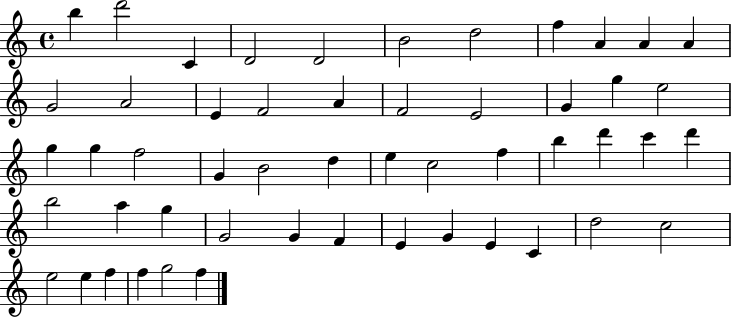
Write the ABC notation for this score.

X:1
T:
M:C
L:1/8
K:C
b2 d'4 C2 | D4 D4 | B4 d4 | f2 A2 A2 A2 |
G4 A4 | E2 F4 A2 | F4 E4 | G2 g2 e4 |
g2 g2 f4 | G2 B4 d2 | e2 c4 f2 | b2 d'2 c'2 d'2 |
b4 a2 g2 | G4 G2 F2 | E2 G2 E2 C2 | d4 c4 |
e4 e2 f2 | f2 g4 f2 |]